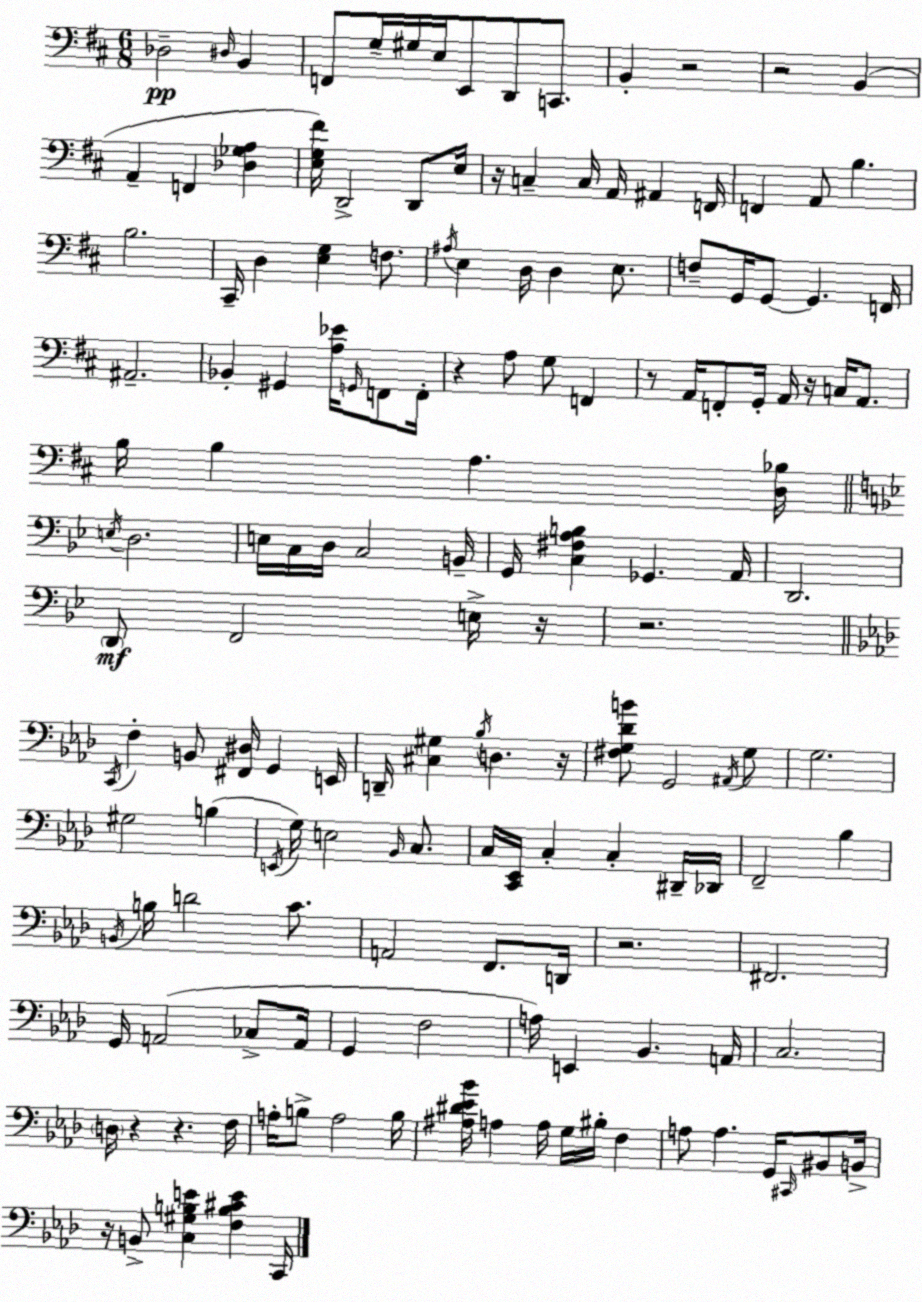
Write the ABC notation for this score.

X:1
T:
M:6/8
L:1/8
K:D clef=bass
!pp!!tenuto!_D,4 {^D,/2} B,,2 | =F,, !tenuto!G,/2 ^G,/2 E,/2 E,, D,, =C,,3/2 | .B,,2 z4 | z4 (B,,2 |
!tenuto!A,,2 =F,,2 [_D,_G,A,]2 | [E,G,F]/2) !accent!D,,4 D,, E,/2 | z/2 !tenuto!=C,2 =C,/2 A,,/2 ^A,,2 =F,,/2 | =F,,2 A,, B,3 |
B,6 | !tenuto!C,,/2 D,2 [E,G,]2 =F,3/2 | {/^A,/2} E,2 D,/2 D,2 E,3/2 | !tenuto!=F, G,,/2 G,,- G,,3 =F,,/2 |
!tenuto!^A,,6 | ._B,,2 ^G,,2 [A,_E]/2 {=G,,/2} =F,, .=F,,/2 | z2 A, G, =F,,2 | z A,,/2 .=F,, .G,,/2 A,,/2 z/2 =C,/2 A,,3/2 |
B,/2 B,2 A,3 [D,_B,]/2 ||
K:Gm clef=bass
{/=E,/2} D,6 | =E,/2 C,/2 D,/2 C,4 !tenuto!=B,,/2 | G,,/2 [C,^F,A,=B,]2 _G,,3 A,,/2 | D,,6 |
!mf!D,, F,,4 !accent!=E,/2 z/2 | z6 ||
K:Fm clef=bass
{/C,,/2} .F,2 =B,, [^F,,^D,]/2 G,,2 =E,,/2 | !tenuto!=D,,/2 [^C,^G,]2 {/B,/2} =D,3 z/2 | [^F,G,D=B] G,,4 {/^A,,/2} G, | G,6 |
^G,4 (=B,2 | {/=E,,/2} G,/2) =E,4 {B,,/2} C,3/2 | C,/2 [C,,E,,]/2 .C,2 .C,2 !tenuto!^D,,/2 _D,,/2 | !tenuto!F,,4 B,2 |
{/=B,,/2} =B,/2 =D4 C3/2 | =A,,4 F,,3/2 =D,,/2 | z6 | ^F,,6 |
G,,/2 (=A,,4 !accent!_C, =A,,/2 | G,,2 F,4 | =A,/2) =E,,2 B,,3 =A,,/2 | C,6 |
=D,/2 z2 z3 F,/2 | .=A,/2 !accent!=B, =A,4 =B,/2 | [^A,^DEB]/2 =A,2 =A,/2 G,/2 .^B,/2 F,2 | =A, =A,3 G,,/2 {^C,,/2} ^B,, !accent!=B,,/2 |
z/2 !accent!=B,, [C,^G,=B,=E]2 [F,=B,^C=E]2 =C,,/2 |]